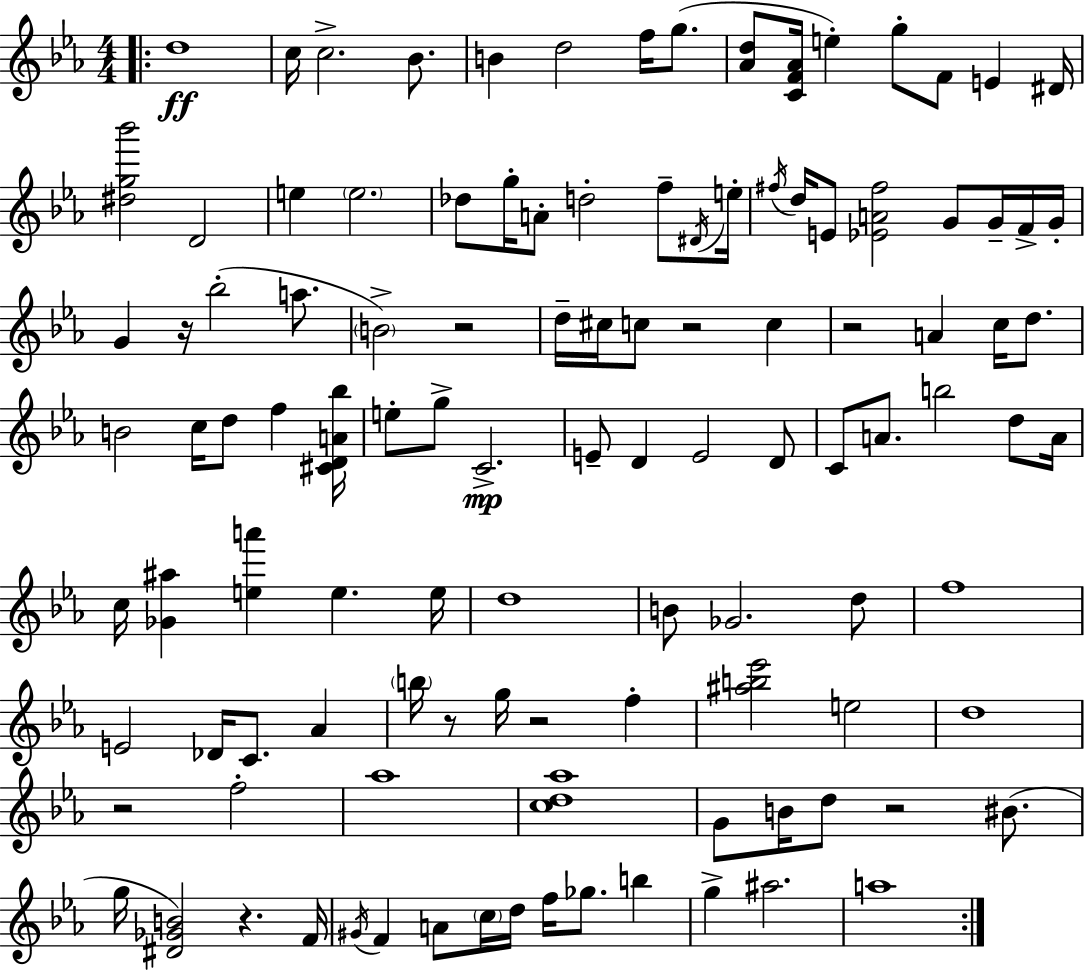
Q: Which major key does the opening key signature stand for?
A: Eb major